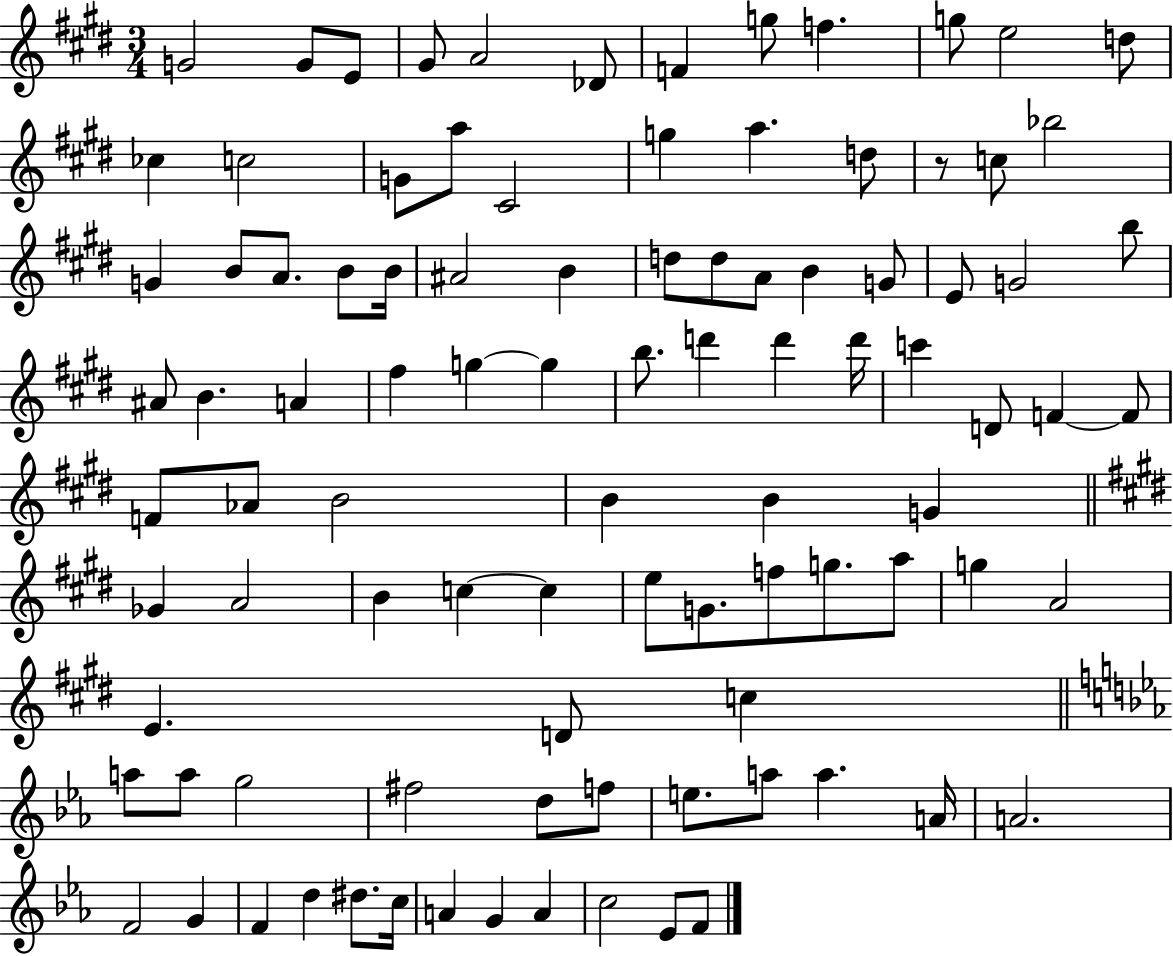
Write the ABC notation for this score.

X:1
T:
M:3/4
L:1/8
K:E
=G4 =G E | G A4 _D | =F2 =g =f3 | =g e4 =d |
_c2 =c4 | =G a C4 | =g2 a3 =d | z =c _b4 |
=G2 B A3/2 B B/2 | ^A4 B2 | =d =d A B2 =G | E =G4 b |
^A B3 =A2 | f2 =g2- =g2 | b3/2 =d'2 =d'2 =d'/2 | =c'2 =D =F2- =F |
=F _A B4 | B2 B2 =G2 ||
K:E
_G2 A4 | B2 =c2- =c2 | e =G3/2 =f =g3/2 a | =g2 A4 |
E3 =D =c2 ||
K:Cm
=a =a g4 | ^f4 d =f | =e3/2 =a =a3 =A/2 | =A6 |
F4 G2 | F2 d2 ^d3/2 c/2 | =A2 G2 =A2 | c4 E F |]